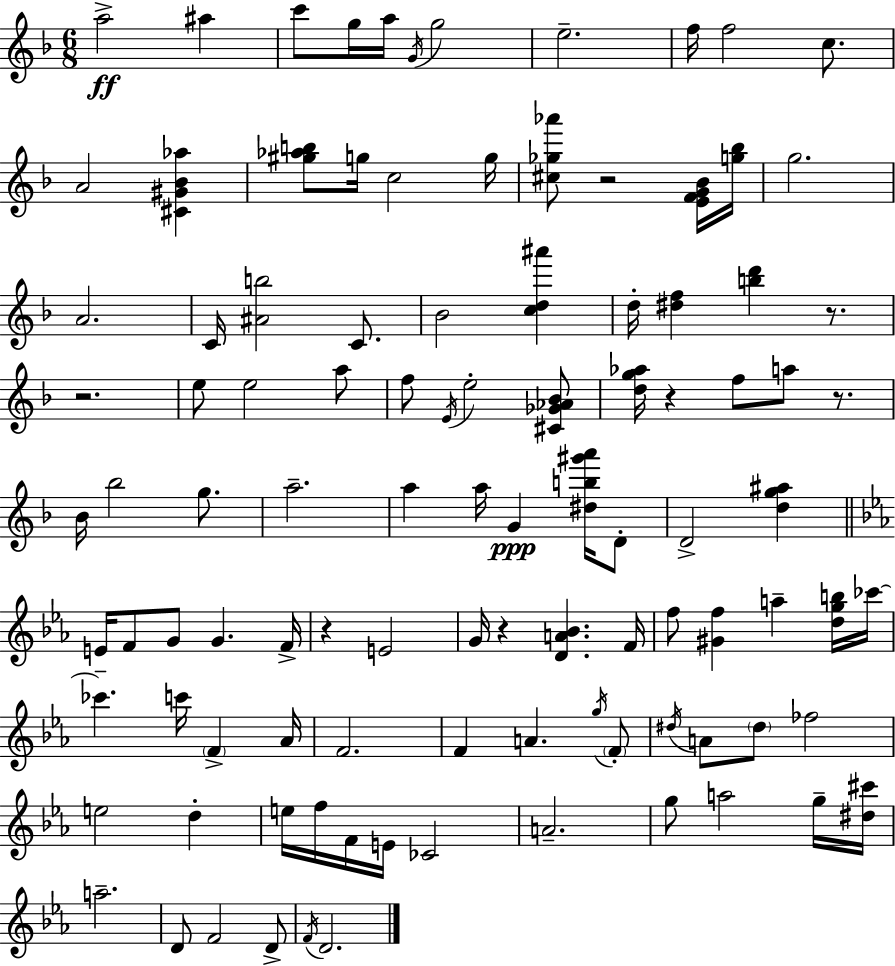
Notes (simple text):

A5/h A#5/q C6/e G5/s A5/s {G4/s} G5/h E5/h. F5/s F5/h C5/e. A4/h [C#4,G#4,Bb4,Ab5]/q [G#5,Ab5,B5]/e G5/s C5/h G5/s [C#5,Gb5,Ab6]/e R/h [E4,F4,G4,Bb4]/s [G5,Bb5]/s G5/h. A4/h. C4/s [A#4,B5]/h C4/e. Bb4/h [C5,D5,A#6]/q D5/s [D#5,F5]/q [B5,D6]/q R/e. R/h. E5/e E5/h A5/e F5/e {E4/s} E5/h [C#4,Gb4,Ab4,Bb4]/e [D5,G5,Ab5]/s R/q F5/e A5/e R/e. Bb4/s Bb5/h G5/e. A5/h. A5/q A5/s G4/q [D#5,B5,G#6,A6]/s D4/e D4/h [D5,G5,A#5]/q E4/s F4/e G4/e G4/q. F4/s R/q E4/h G4/s R/q [D4,A4,Bb4]/q. F4/s F5/e [G#4,F5]/q A5/q [D5,G5,B5]/s Cb6/s Cb6/q. C6/s F4/q Ab4/s F4/h. F4/q A4/q. {G5/s} F4/e {D#5/s} A4/e D#5/e Fb5/h E5/h D5/q E5/s F5/s F4/s E4/s Cb4/h A4/h. G5/e A5/h G5/s [D#5,C#6]/s A5/h. D4/e F4/h D4/e {F4/s} D4/h.